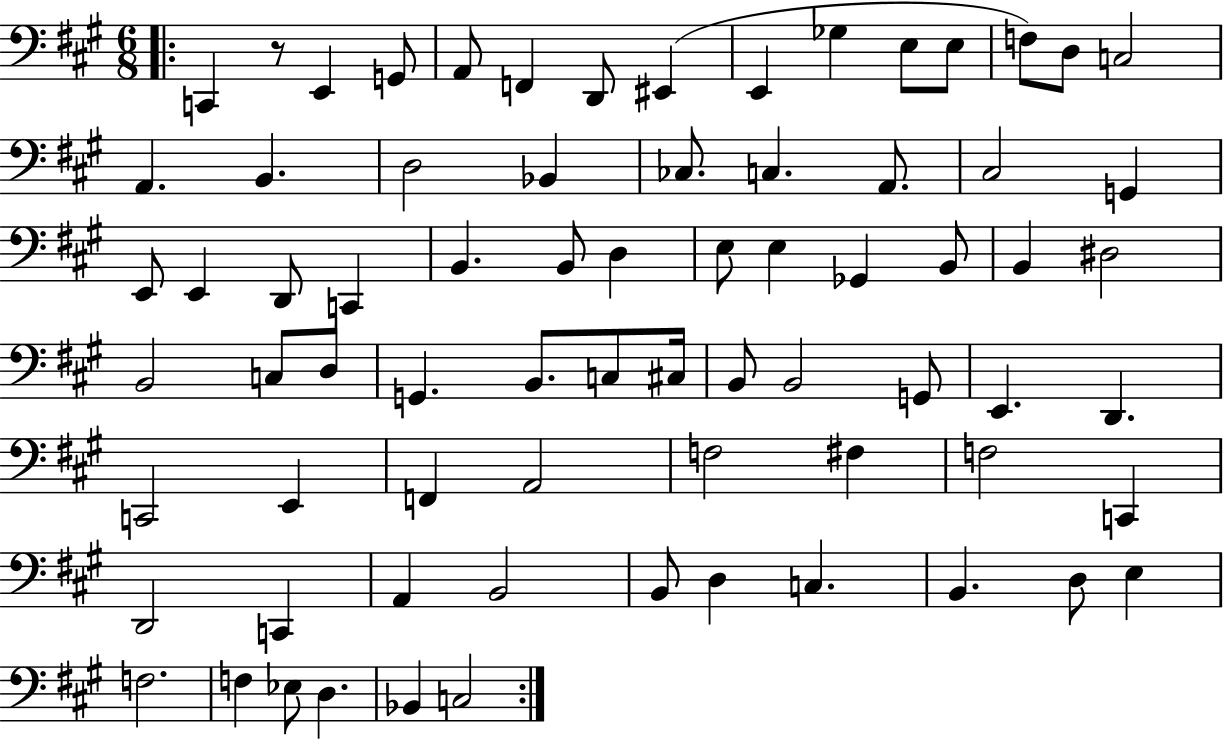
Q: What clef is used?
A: bass